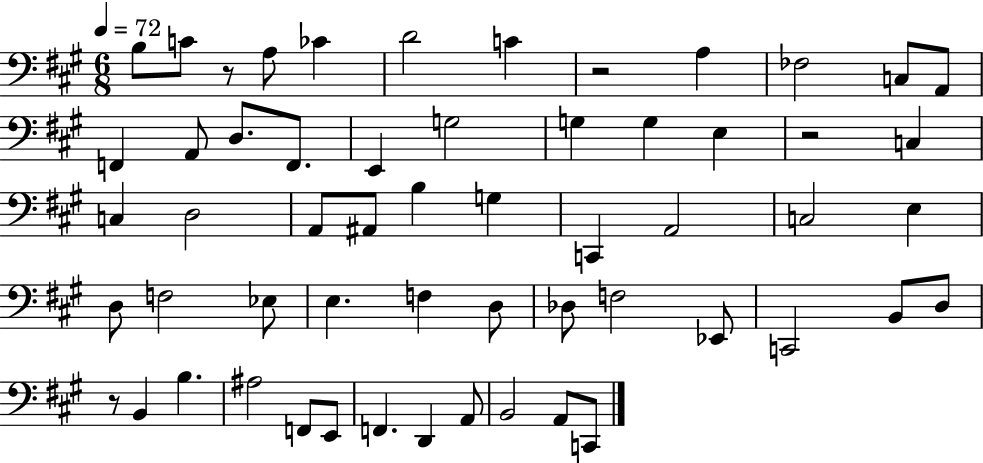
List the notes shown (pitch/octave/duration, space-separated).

B3/e C4/e R/e A3/e Cb4/q D4/h C4/q R/h A3/q Fb3/h C3/e A2/e F2/q A2/e D3/e. F2/e. E2/q G3/h G3/q G3/q E3/q R/h C3/q C3/q D3/h A2/e A#2/e B3/q G3/q C2/q A2/h C3/h E3/q D3/e F3/h Eb3/e E3/q. F3/q D3/e Db3/e F3/h Eb2/e C2/h B2/e D3/e R/e B2/q B3/q. A#3/h F2/e E2/e F2/q. D2/q A2/e B2/h A2/e C2/e